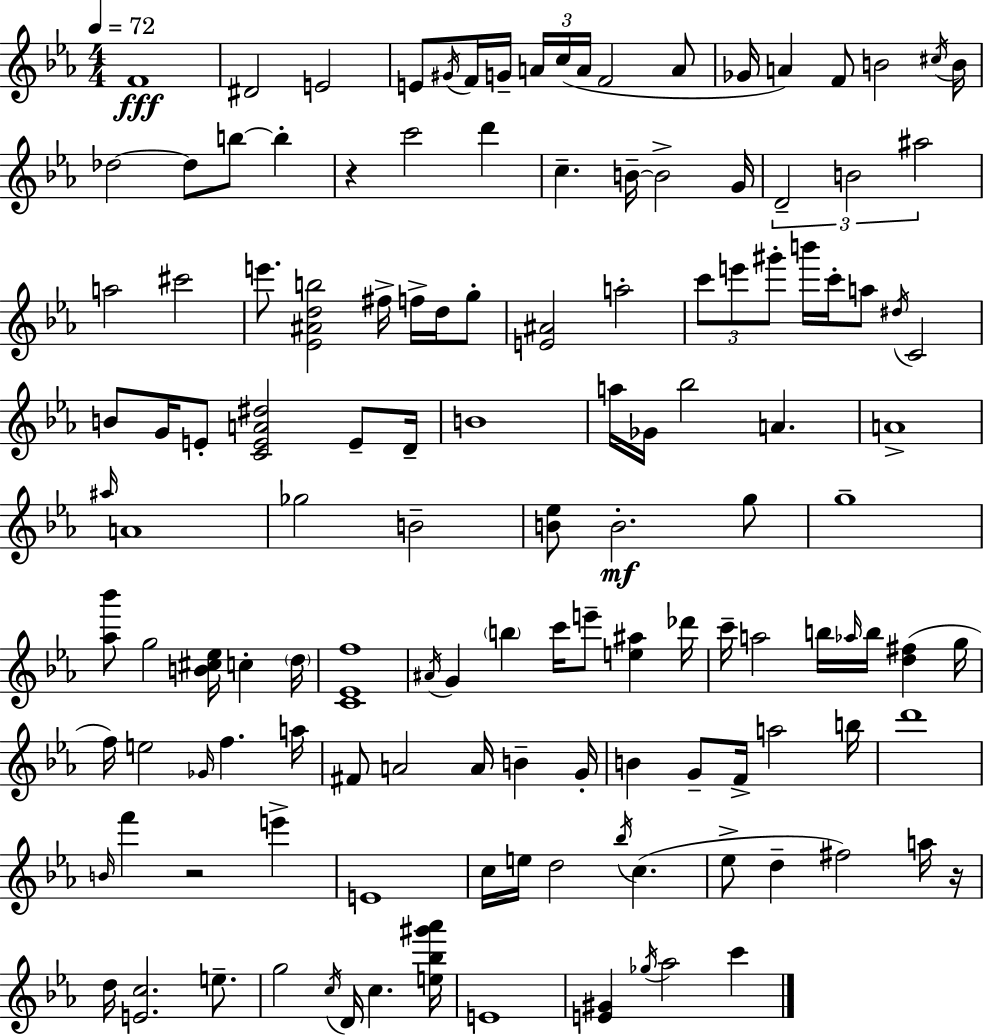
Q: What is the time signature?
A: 4/4